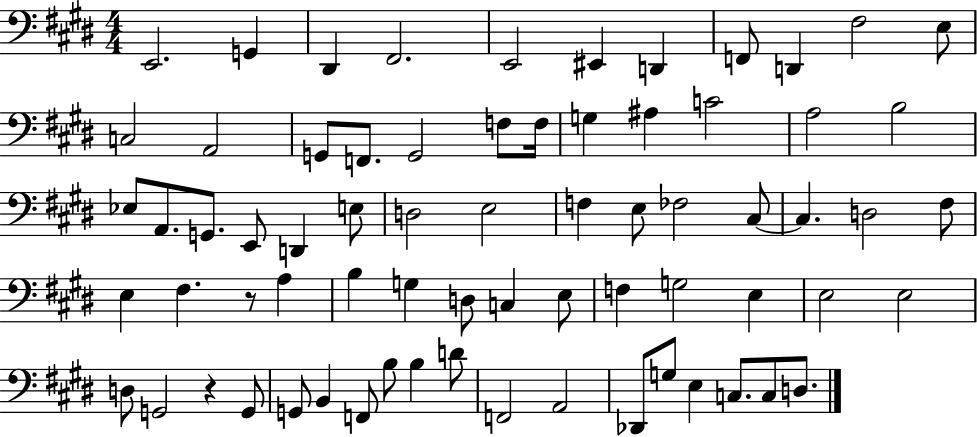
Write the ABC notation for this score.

X:1
T:
M:4/4
L:1/8
K:E clef=bass
E,,6 =G,,2 | D,,2 F,,6 | E,,4 ^E,,2 =D,,2 | =F,, =D,,2 ^F,4 E, |
=C,4 A,,4 | =G,, =F,,3/2 =G,,4 =F, =F,/2 | =G,2 ^A,2 =C4 | A,4 B,4 |
_E, A,,3/2 =G,,3/2 =E,, =D,,2 =E, | =D,4 E,4 | =F,2 E, _F,4 C,- | C,3 =D,4 F, |
E,2 F,3 z A,2 | B,2 =G,2 =D, =C,2 E, | =F,2 =G,4 E,2 | E,4 E,4 |
=D, =G,,4 z2 =G,, | =G,, B,,2 =F,, B, B,2 =D | =F,,4 A,,4 | _D,, =G, E,2 =C,3/2 =C, =D,3/2 |]